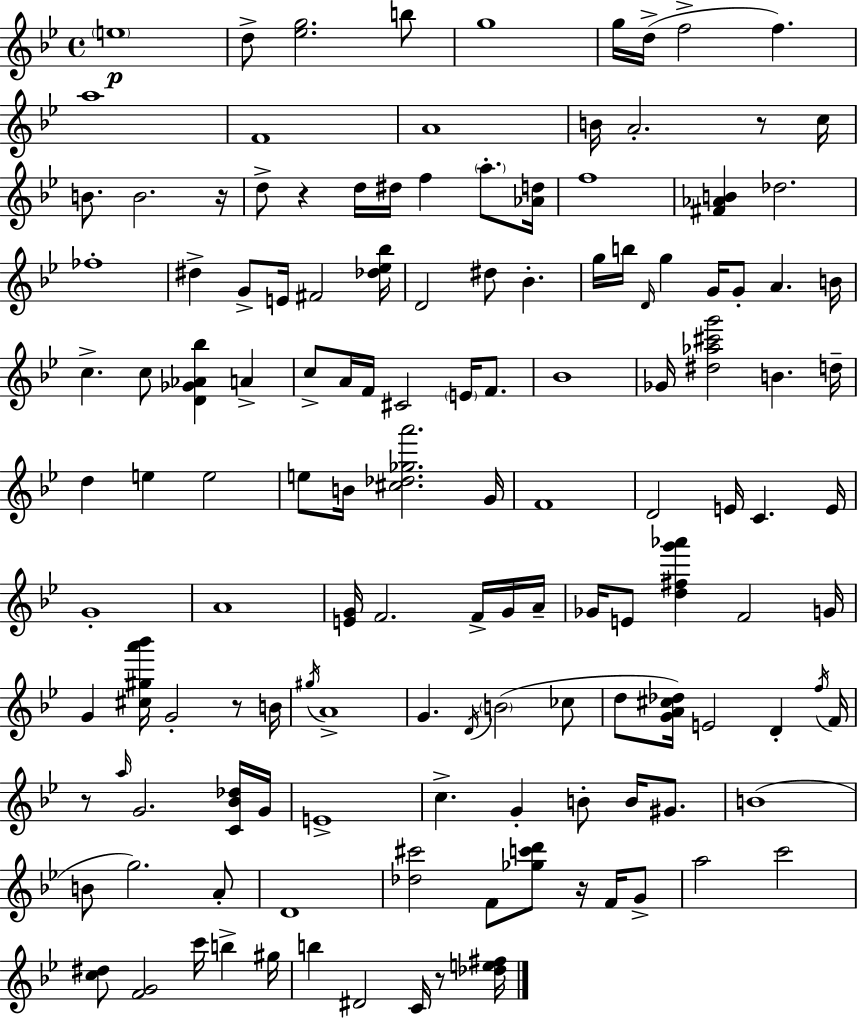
{
  \clef treble
  \time 4/4
  \defaultTimeSignature
  \key bes \major
  \parenthesize e''1\p | d''8-> <ees'' g''>2. b''8 | g''1 | g''16 d''16->( f''2-> f''4.) | \break a''1 | f'1 | a'1 | b'16 a'2.-. r8 c''16 | \break b'8. b'2. r16 | d''8-> r4 d''16 dis''16 f''4 \parenthesize a''8.-. <aes' d''>16 | f''1 | <fis' aes' b'>4 des''2. | \break fes''1-. | dis''4-> g'8-> e'16 fis'2 <des'' ees'' bes''>16 | d'2 dis''8 bes'4.-. | g''16 b''16 \grace { d'16 } g''4 g'16 g'8-. a'4. b'16 | \break c''4.-> c''8 <d' ges' aes' bes''>4 a'4-> | c''8-> a'16 f'16 cis'2 \parenthesize e'16 f'8. | bes'1 | ges'16 <dis'' aes'' cis''' g'''>2 b'4. d''16-- | \break d''4 e''4 e''2 | e''8 b'16 <cis'' des'' ges'' a'''>2. g'16 | f'1 | d'2 e'16 c'4. e'16 | \break g'1-. | a'1 | <e' g'>16 f'2. f'16-> g'16 a'16-- | ges'16 e'8 <d'' fis'' g''' aes'''>4 f'2 g'16 | \break g'4 <cis'' gis'' a''' bes'''>16 g'2-. r8 b'16 | \acciaccatura { gis''16 } a'1-> | g'4. \acciaccatura { d'16 } \parenthesize b'2( ces''8 | d''8 <g' a' cis'' des''>16) e'2 d'4-. \acciaccatura { f''16 } f'16 | \break r8 \grace { a''16 } g'2. <c' bes' des''>16 g'16 | e'1-> | c''4.-> g'4-. b'8-. b'16 gis'8. | b'1( | \break b'8 g''2.) a'8-. | d'1 | <des'' cis'''>2 f'8 <ges'' c''' d'''>8 r16 f'16 g'8-> | a''2 c'''2 | \break <c'' dis''>8 <f' g'>2 c'''16 b''4-> gis''16 | b''4 dis'2 c'16 r8 <des'' e'' fis''>16 | \bar "|."
}